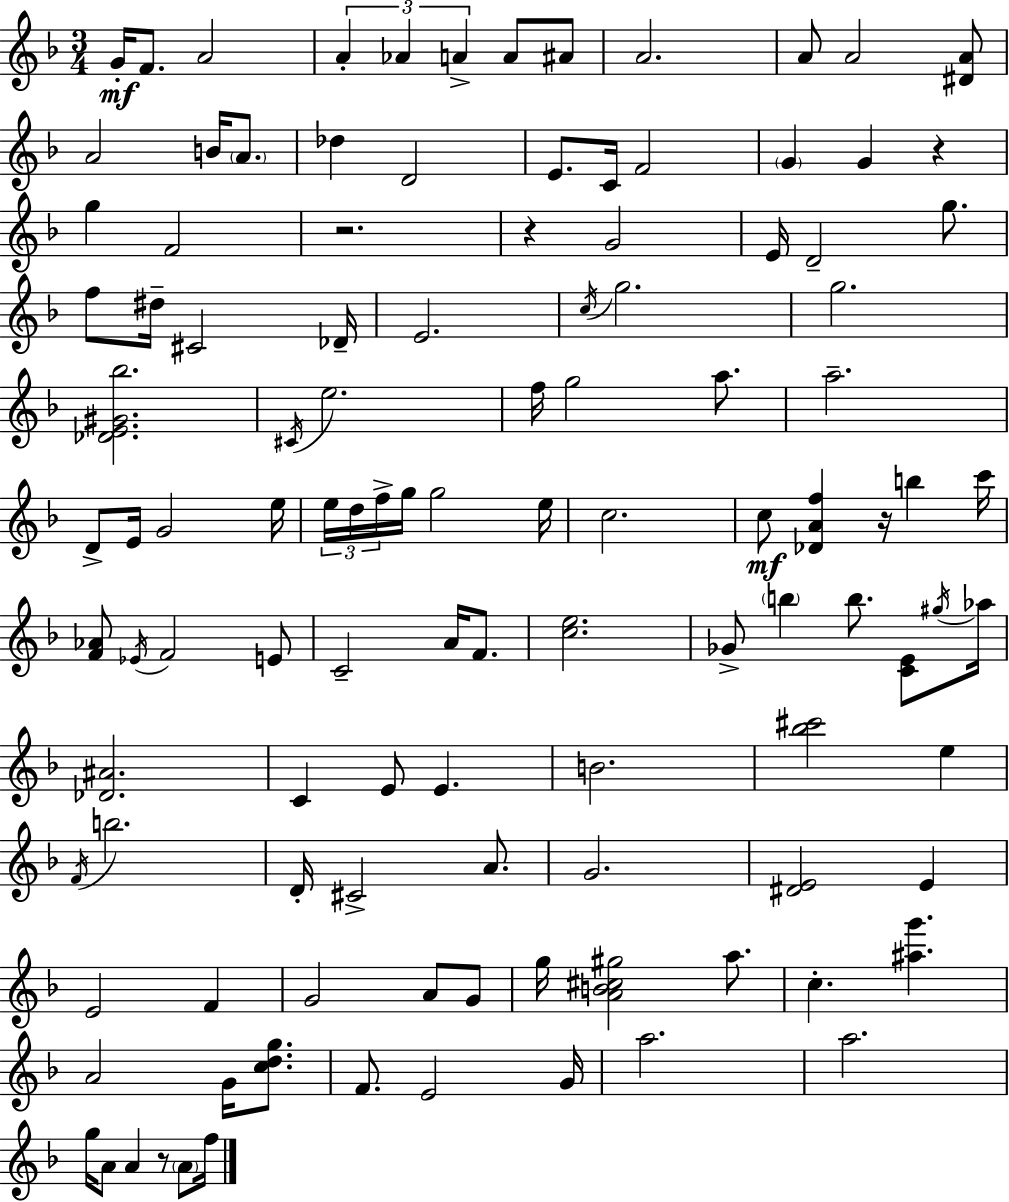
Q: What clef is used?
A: treble